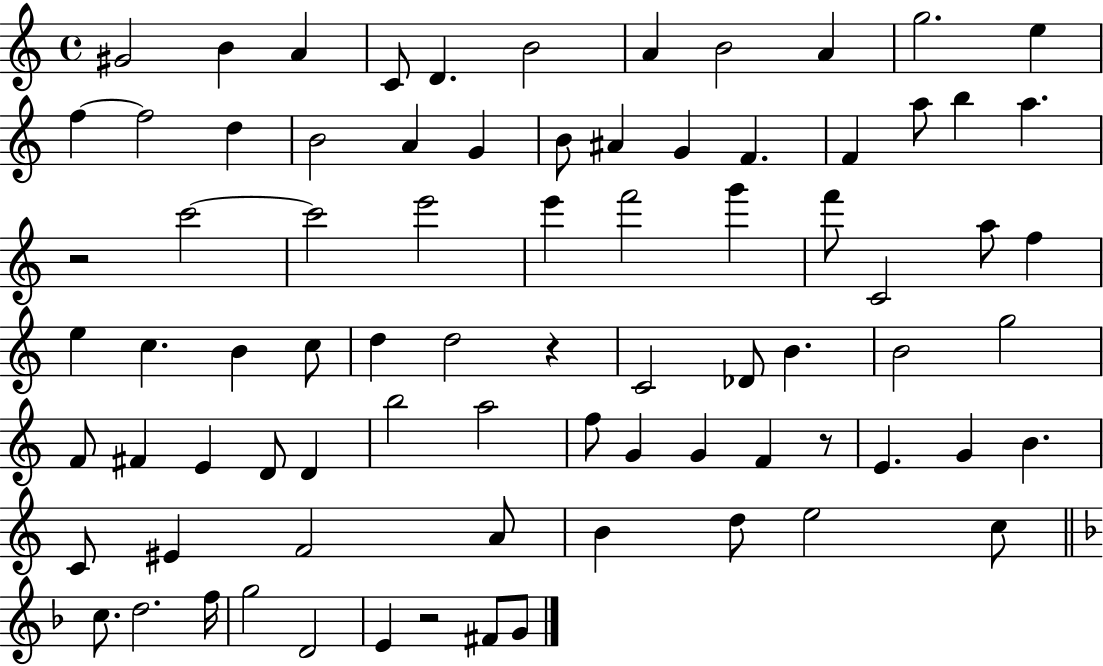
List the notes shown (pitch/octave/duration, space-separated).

G#4/h B4/q A4/q C4/e D4/q. B4/h A4/q B4/h A4/q G5/h. E5/q F5/q F5/h D5/q B4/h A4/q G4/q B4/e A#4/q G4/q F4/q. F4/q A5/e B5/q A5/q. R/h C6/h C6/h E6/h E6/q F6/h G6/q F6/e C4/h A5/e F5/q E5/q C5/q. B4/q C5/e D5/q D5/h R/q C4/h Db4/e B4/q. B4/h G5/h F4/e F#4/q E4/q D4/e D4/q B5/h A5/h F5/e G4/q G4/q F4/q R/e E4/q. G4/q B4/q. C4/e E#4/q F4/h A4/e B4/q D5/e E5/h C5/e C5/e. D5/h. F5/s G5/h D4/h E4/q R/h F#4/e G4/e